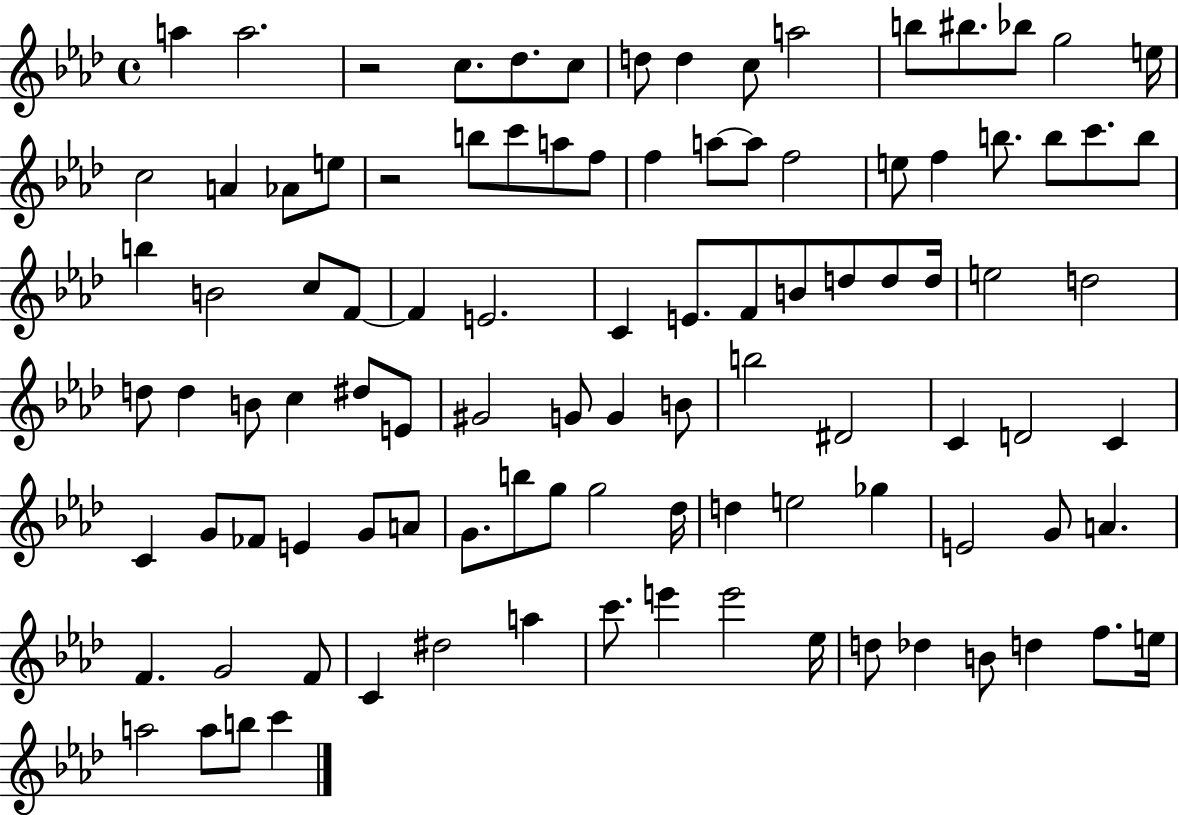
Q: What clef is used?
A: treble